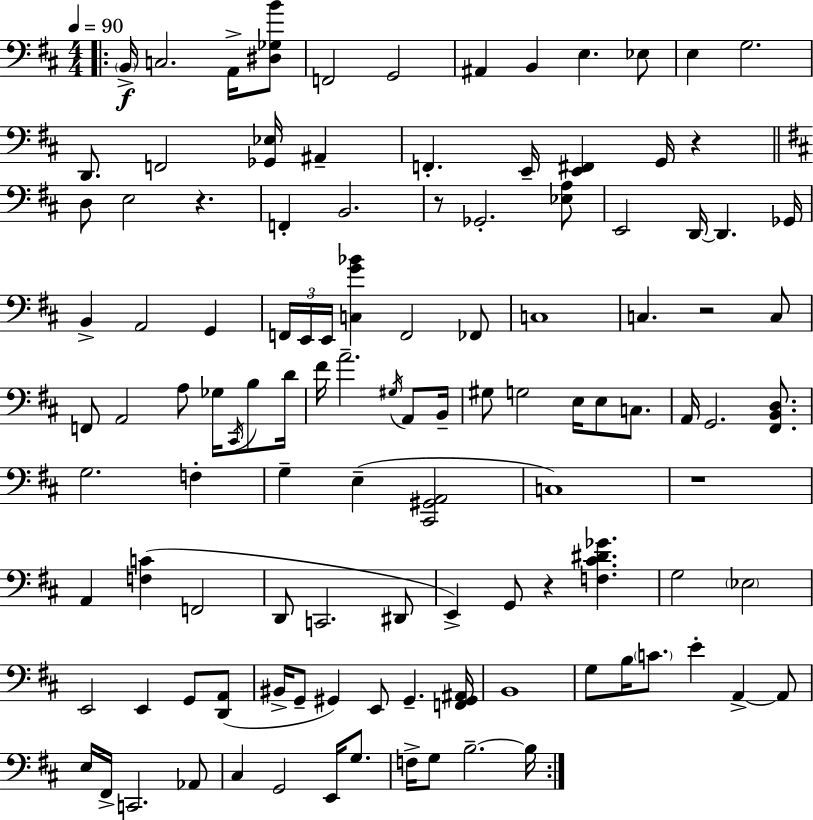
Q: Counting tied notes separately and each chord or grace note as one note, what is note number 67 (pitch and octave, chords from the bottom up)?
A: [C#2,G#2,A2]